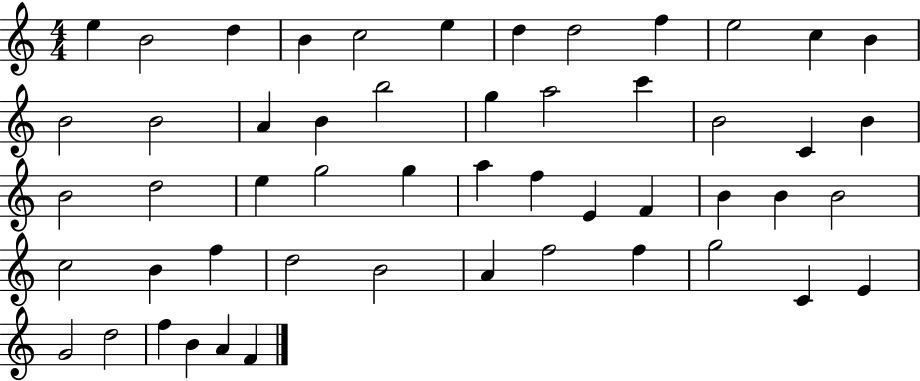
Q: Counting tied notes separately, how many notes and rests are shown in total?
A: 52